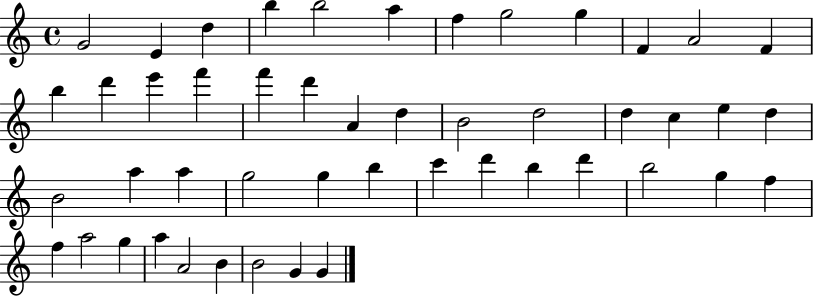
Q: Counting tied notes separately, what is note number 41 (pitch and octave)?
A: A5